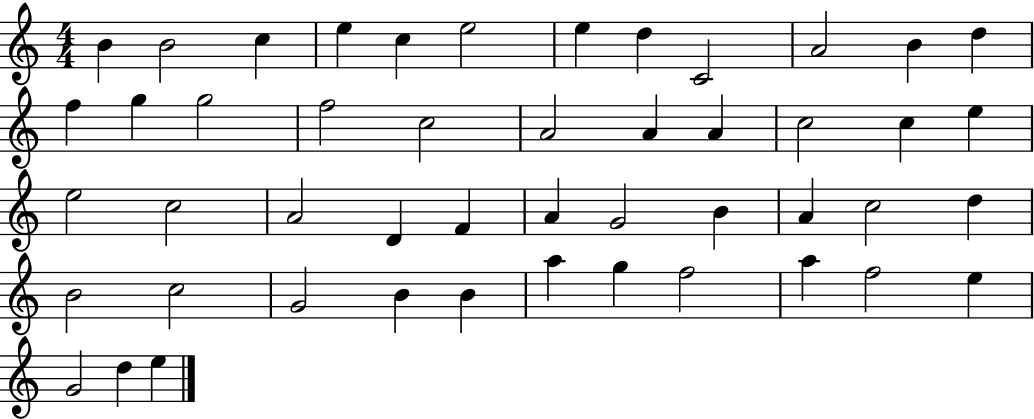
B4/q B4/h C5/q E5/q C5/q E5/h E5/q D5/q C4/h A4/h B4/q D5/q F5/q G5/q G5/h F5/h C5/h A4/h A4/q A4/q C5/h C5/q E5/q E5/h C5/h A4/h D4/q F4/q A4/q G4/h B4/q A4/q C5/h D5/q B4/h C5/h G4/h B4/q B4/q A5/q G5/q F5/h A5/q F5/h E5/q G4/h D5/q E5/q